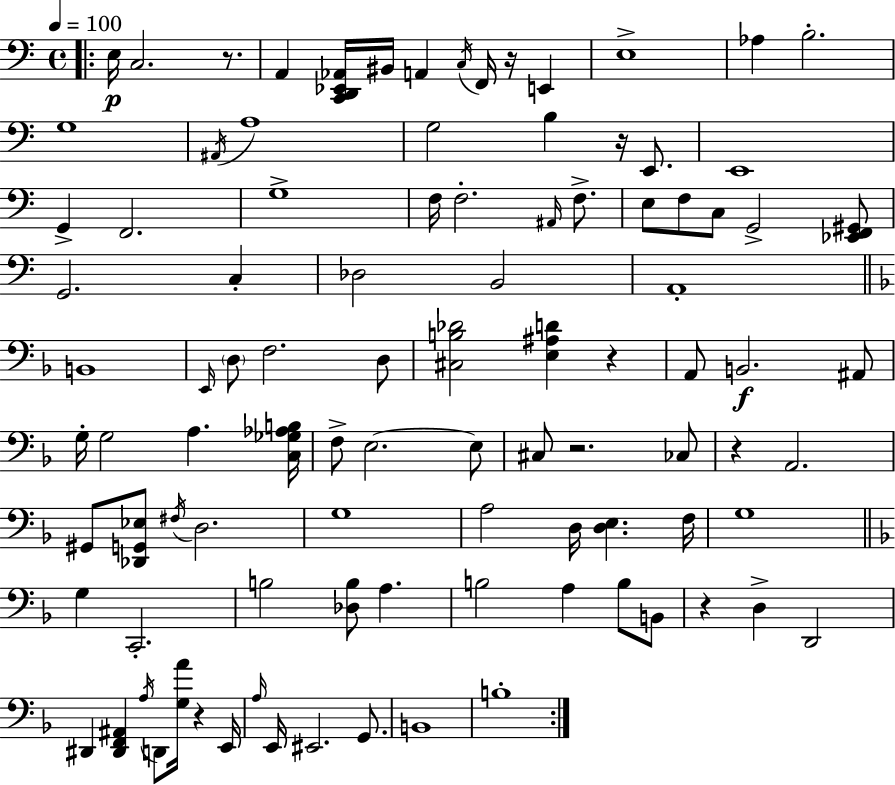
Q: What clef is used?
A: bass